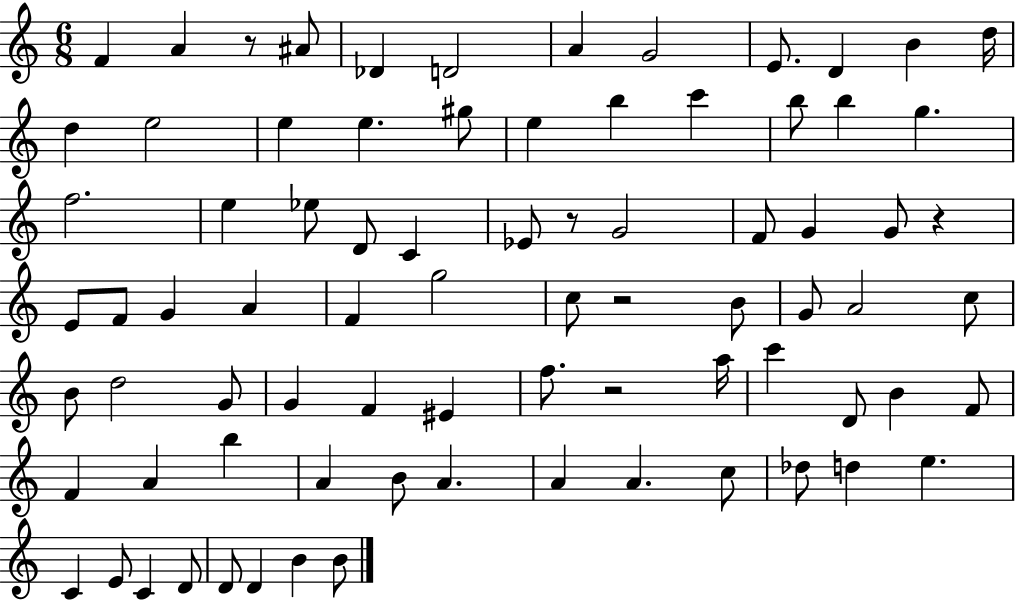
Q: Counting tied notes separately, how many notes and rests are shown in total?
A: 80